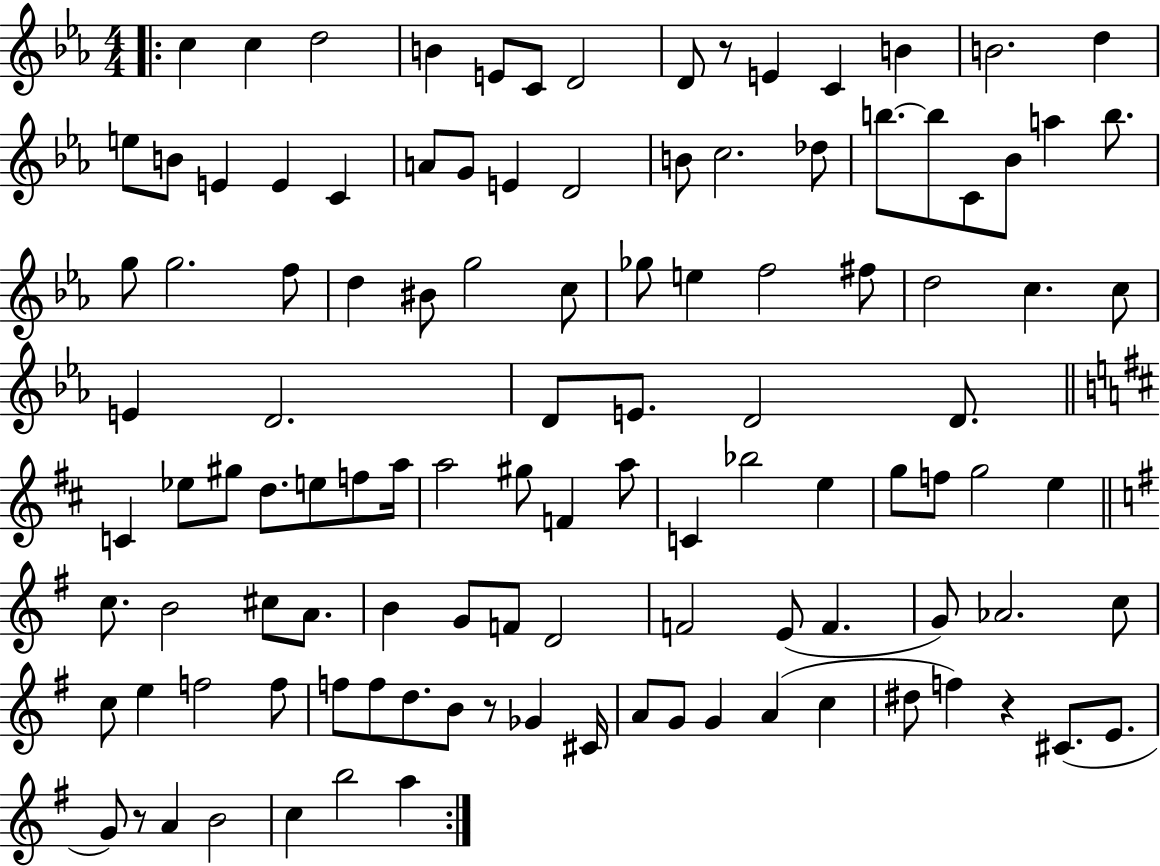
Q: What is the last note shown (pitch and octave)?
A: A5